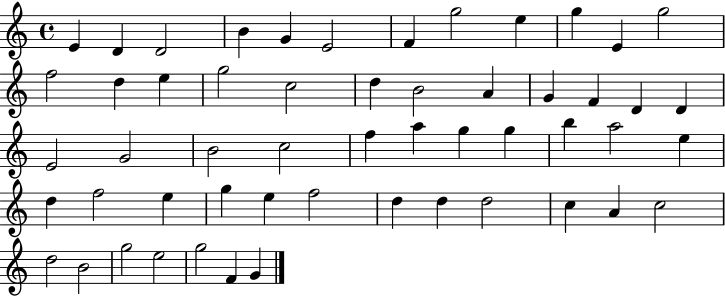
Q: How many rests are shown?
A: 0